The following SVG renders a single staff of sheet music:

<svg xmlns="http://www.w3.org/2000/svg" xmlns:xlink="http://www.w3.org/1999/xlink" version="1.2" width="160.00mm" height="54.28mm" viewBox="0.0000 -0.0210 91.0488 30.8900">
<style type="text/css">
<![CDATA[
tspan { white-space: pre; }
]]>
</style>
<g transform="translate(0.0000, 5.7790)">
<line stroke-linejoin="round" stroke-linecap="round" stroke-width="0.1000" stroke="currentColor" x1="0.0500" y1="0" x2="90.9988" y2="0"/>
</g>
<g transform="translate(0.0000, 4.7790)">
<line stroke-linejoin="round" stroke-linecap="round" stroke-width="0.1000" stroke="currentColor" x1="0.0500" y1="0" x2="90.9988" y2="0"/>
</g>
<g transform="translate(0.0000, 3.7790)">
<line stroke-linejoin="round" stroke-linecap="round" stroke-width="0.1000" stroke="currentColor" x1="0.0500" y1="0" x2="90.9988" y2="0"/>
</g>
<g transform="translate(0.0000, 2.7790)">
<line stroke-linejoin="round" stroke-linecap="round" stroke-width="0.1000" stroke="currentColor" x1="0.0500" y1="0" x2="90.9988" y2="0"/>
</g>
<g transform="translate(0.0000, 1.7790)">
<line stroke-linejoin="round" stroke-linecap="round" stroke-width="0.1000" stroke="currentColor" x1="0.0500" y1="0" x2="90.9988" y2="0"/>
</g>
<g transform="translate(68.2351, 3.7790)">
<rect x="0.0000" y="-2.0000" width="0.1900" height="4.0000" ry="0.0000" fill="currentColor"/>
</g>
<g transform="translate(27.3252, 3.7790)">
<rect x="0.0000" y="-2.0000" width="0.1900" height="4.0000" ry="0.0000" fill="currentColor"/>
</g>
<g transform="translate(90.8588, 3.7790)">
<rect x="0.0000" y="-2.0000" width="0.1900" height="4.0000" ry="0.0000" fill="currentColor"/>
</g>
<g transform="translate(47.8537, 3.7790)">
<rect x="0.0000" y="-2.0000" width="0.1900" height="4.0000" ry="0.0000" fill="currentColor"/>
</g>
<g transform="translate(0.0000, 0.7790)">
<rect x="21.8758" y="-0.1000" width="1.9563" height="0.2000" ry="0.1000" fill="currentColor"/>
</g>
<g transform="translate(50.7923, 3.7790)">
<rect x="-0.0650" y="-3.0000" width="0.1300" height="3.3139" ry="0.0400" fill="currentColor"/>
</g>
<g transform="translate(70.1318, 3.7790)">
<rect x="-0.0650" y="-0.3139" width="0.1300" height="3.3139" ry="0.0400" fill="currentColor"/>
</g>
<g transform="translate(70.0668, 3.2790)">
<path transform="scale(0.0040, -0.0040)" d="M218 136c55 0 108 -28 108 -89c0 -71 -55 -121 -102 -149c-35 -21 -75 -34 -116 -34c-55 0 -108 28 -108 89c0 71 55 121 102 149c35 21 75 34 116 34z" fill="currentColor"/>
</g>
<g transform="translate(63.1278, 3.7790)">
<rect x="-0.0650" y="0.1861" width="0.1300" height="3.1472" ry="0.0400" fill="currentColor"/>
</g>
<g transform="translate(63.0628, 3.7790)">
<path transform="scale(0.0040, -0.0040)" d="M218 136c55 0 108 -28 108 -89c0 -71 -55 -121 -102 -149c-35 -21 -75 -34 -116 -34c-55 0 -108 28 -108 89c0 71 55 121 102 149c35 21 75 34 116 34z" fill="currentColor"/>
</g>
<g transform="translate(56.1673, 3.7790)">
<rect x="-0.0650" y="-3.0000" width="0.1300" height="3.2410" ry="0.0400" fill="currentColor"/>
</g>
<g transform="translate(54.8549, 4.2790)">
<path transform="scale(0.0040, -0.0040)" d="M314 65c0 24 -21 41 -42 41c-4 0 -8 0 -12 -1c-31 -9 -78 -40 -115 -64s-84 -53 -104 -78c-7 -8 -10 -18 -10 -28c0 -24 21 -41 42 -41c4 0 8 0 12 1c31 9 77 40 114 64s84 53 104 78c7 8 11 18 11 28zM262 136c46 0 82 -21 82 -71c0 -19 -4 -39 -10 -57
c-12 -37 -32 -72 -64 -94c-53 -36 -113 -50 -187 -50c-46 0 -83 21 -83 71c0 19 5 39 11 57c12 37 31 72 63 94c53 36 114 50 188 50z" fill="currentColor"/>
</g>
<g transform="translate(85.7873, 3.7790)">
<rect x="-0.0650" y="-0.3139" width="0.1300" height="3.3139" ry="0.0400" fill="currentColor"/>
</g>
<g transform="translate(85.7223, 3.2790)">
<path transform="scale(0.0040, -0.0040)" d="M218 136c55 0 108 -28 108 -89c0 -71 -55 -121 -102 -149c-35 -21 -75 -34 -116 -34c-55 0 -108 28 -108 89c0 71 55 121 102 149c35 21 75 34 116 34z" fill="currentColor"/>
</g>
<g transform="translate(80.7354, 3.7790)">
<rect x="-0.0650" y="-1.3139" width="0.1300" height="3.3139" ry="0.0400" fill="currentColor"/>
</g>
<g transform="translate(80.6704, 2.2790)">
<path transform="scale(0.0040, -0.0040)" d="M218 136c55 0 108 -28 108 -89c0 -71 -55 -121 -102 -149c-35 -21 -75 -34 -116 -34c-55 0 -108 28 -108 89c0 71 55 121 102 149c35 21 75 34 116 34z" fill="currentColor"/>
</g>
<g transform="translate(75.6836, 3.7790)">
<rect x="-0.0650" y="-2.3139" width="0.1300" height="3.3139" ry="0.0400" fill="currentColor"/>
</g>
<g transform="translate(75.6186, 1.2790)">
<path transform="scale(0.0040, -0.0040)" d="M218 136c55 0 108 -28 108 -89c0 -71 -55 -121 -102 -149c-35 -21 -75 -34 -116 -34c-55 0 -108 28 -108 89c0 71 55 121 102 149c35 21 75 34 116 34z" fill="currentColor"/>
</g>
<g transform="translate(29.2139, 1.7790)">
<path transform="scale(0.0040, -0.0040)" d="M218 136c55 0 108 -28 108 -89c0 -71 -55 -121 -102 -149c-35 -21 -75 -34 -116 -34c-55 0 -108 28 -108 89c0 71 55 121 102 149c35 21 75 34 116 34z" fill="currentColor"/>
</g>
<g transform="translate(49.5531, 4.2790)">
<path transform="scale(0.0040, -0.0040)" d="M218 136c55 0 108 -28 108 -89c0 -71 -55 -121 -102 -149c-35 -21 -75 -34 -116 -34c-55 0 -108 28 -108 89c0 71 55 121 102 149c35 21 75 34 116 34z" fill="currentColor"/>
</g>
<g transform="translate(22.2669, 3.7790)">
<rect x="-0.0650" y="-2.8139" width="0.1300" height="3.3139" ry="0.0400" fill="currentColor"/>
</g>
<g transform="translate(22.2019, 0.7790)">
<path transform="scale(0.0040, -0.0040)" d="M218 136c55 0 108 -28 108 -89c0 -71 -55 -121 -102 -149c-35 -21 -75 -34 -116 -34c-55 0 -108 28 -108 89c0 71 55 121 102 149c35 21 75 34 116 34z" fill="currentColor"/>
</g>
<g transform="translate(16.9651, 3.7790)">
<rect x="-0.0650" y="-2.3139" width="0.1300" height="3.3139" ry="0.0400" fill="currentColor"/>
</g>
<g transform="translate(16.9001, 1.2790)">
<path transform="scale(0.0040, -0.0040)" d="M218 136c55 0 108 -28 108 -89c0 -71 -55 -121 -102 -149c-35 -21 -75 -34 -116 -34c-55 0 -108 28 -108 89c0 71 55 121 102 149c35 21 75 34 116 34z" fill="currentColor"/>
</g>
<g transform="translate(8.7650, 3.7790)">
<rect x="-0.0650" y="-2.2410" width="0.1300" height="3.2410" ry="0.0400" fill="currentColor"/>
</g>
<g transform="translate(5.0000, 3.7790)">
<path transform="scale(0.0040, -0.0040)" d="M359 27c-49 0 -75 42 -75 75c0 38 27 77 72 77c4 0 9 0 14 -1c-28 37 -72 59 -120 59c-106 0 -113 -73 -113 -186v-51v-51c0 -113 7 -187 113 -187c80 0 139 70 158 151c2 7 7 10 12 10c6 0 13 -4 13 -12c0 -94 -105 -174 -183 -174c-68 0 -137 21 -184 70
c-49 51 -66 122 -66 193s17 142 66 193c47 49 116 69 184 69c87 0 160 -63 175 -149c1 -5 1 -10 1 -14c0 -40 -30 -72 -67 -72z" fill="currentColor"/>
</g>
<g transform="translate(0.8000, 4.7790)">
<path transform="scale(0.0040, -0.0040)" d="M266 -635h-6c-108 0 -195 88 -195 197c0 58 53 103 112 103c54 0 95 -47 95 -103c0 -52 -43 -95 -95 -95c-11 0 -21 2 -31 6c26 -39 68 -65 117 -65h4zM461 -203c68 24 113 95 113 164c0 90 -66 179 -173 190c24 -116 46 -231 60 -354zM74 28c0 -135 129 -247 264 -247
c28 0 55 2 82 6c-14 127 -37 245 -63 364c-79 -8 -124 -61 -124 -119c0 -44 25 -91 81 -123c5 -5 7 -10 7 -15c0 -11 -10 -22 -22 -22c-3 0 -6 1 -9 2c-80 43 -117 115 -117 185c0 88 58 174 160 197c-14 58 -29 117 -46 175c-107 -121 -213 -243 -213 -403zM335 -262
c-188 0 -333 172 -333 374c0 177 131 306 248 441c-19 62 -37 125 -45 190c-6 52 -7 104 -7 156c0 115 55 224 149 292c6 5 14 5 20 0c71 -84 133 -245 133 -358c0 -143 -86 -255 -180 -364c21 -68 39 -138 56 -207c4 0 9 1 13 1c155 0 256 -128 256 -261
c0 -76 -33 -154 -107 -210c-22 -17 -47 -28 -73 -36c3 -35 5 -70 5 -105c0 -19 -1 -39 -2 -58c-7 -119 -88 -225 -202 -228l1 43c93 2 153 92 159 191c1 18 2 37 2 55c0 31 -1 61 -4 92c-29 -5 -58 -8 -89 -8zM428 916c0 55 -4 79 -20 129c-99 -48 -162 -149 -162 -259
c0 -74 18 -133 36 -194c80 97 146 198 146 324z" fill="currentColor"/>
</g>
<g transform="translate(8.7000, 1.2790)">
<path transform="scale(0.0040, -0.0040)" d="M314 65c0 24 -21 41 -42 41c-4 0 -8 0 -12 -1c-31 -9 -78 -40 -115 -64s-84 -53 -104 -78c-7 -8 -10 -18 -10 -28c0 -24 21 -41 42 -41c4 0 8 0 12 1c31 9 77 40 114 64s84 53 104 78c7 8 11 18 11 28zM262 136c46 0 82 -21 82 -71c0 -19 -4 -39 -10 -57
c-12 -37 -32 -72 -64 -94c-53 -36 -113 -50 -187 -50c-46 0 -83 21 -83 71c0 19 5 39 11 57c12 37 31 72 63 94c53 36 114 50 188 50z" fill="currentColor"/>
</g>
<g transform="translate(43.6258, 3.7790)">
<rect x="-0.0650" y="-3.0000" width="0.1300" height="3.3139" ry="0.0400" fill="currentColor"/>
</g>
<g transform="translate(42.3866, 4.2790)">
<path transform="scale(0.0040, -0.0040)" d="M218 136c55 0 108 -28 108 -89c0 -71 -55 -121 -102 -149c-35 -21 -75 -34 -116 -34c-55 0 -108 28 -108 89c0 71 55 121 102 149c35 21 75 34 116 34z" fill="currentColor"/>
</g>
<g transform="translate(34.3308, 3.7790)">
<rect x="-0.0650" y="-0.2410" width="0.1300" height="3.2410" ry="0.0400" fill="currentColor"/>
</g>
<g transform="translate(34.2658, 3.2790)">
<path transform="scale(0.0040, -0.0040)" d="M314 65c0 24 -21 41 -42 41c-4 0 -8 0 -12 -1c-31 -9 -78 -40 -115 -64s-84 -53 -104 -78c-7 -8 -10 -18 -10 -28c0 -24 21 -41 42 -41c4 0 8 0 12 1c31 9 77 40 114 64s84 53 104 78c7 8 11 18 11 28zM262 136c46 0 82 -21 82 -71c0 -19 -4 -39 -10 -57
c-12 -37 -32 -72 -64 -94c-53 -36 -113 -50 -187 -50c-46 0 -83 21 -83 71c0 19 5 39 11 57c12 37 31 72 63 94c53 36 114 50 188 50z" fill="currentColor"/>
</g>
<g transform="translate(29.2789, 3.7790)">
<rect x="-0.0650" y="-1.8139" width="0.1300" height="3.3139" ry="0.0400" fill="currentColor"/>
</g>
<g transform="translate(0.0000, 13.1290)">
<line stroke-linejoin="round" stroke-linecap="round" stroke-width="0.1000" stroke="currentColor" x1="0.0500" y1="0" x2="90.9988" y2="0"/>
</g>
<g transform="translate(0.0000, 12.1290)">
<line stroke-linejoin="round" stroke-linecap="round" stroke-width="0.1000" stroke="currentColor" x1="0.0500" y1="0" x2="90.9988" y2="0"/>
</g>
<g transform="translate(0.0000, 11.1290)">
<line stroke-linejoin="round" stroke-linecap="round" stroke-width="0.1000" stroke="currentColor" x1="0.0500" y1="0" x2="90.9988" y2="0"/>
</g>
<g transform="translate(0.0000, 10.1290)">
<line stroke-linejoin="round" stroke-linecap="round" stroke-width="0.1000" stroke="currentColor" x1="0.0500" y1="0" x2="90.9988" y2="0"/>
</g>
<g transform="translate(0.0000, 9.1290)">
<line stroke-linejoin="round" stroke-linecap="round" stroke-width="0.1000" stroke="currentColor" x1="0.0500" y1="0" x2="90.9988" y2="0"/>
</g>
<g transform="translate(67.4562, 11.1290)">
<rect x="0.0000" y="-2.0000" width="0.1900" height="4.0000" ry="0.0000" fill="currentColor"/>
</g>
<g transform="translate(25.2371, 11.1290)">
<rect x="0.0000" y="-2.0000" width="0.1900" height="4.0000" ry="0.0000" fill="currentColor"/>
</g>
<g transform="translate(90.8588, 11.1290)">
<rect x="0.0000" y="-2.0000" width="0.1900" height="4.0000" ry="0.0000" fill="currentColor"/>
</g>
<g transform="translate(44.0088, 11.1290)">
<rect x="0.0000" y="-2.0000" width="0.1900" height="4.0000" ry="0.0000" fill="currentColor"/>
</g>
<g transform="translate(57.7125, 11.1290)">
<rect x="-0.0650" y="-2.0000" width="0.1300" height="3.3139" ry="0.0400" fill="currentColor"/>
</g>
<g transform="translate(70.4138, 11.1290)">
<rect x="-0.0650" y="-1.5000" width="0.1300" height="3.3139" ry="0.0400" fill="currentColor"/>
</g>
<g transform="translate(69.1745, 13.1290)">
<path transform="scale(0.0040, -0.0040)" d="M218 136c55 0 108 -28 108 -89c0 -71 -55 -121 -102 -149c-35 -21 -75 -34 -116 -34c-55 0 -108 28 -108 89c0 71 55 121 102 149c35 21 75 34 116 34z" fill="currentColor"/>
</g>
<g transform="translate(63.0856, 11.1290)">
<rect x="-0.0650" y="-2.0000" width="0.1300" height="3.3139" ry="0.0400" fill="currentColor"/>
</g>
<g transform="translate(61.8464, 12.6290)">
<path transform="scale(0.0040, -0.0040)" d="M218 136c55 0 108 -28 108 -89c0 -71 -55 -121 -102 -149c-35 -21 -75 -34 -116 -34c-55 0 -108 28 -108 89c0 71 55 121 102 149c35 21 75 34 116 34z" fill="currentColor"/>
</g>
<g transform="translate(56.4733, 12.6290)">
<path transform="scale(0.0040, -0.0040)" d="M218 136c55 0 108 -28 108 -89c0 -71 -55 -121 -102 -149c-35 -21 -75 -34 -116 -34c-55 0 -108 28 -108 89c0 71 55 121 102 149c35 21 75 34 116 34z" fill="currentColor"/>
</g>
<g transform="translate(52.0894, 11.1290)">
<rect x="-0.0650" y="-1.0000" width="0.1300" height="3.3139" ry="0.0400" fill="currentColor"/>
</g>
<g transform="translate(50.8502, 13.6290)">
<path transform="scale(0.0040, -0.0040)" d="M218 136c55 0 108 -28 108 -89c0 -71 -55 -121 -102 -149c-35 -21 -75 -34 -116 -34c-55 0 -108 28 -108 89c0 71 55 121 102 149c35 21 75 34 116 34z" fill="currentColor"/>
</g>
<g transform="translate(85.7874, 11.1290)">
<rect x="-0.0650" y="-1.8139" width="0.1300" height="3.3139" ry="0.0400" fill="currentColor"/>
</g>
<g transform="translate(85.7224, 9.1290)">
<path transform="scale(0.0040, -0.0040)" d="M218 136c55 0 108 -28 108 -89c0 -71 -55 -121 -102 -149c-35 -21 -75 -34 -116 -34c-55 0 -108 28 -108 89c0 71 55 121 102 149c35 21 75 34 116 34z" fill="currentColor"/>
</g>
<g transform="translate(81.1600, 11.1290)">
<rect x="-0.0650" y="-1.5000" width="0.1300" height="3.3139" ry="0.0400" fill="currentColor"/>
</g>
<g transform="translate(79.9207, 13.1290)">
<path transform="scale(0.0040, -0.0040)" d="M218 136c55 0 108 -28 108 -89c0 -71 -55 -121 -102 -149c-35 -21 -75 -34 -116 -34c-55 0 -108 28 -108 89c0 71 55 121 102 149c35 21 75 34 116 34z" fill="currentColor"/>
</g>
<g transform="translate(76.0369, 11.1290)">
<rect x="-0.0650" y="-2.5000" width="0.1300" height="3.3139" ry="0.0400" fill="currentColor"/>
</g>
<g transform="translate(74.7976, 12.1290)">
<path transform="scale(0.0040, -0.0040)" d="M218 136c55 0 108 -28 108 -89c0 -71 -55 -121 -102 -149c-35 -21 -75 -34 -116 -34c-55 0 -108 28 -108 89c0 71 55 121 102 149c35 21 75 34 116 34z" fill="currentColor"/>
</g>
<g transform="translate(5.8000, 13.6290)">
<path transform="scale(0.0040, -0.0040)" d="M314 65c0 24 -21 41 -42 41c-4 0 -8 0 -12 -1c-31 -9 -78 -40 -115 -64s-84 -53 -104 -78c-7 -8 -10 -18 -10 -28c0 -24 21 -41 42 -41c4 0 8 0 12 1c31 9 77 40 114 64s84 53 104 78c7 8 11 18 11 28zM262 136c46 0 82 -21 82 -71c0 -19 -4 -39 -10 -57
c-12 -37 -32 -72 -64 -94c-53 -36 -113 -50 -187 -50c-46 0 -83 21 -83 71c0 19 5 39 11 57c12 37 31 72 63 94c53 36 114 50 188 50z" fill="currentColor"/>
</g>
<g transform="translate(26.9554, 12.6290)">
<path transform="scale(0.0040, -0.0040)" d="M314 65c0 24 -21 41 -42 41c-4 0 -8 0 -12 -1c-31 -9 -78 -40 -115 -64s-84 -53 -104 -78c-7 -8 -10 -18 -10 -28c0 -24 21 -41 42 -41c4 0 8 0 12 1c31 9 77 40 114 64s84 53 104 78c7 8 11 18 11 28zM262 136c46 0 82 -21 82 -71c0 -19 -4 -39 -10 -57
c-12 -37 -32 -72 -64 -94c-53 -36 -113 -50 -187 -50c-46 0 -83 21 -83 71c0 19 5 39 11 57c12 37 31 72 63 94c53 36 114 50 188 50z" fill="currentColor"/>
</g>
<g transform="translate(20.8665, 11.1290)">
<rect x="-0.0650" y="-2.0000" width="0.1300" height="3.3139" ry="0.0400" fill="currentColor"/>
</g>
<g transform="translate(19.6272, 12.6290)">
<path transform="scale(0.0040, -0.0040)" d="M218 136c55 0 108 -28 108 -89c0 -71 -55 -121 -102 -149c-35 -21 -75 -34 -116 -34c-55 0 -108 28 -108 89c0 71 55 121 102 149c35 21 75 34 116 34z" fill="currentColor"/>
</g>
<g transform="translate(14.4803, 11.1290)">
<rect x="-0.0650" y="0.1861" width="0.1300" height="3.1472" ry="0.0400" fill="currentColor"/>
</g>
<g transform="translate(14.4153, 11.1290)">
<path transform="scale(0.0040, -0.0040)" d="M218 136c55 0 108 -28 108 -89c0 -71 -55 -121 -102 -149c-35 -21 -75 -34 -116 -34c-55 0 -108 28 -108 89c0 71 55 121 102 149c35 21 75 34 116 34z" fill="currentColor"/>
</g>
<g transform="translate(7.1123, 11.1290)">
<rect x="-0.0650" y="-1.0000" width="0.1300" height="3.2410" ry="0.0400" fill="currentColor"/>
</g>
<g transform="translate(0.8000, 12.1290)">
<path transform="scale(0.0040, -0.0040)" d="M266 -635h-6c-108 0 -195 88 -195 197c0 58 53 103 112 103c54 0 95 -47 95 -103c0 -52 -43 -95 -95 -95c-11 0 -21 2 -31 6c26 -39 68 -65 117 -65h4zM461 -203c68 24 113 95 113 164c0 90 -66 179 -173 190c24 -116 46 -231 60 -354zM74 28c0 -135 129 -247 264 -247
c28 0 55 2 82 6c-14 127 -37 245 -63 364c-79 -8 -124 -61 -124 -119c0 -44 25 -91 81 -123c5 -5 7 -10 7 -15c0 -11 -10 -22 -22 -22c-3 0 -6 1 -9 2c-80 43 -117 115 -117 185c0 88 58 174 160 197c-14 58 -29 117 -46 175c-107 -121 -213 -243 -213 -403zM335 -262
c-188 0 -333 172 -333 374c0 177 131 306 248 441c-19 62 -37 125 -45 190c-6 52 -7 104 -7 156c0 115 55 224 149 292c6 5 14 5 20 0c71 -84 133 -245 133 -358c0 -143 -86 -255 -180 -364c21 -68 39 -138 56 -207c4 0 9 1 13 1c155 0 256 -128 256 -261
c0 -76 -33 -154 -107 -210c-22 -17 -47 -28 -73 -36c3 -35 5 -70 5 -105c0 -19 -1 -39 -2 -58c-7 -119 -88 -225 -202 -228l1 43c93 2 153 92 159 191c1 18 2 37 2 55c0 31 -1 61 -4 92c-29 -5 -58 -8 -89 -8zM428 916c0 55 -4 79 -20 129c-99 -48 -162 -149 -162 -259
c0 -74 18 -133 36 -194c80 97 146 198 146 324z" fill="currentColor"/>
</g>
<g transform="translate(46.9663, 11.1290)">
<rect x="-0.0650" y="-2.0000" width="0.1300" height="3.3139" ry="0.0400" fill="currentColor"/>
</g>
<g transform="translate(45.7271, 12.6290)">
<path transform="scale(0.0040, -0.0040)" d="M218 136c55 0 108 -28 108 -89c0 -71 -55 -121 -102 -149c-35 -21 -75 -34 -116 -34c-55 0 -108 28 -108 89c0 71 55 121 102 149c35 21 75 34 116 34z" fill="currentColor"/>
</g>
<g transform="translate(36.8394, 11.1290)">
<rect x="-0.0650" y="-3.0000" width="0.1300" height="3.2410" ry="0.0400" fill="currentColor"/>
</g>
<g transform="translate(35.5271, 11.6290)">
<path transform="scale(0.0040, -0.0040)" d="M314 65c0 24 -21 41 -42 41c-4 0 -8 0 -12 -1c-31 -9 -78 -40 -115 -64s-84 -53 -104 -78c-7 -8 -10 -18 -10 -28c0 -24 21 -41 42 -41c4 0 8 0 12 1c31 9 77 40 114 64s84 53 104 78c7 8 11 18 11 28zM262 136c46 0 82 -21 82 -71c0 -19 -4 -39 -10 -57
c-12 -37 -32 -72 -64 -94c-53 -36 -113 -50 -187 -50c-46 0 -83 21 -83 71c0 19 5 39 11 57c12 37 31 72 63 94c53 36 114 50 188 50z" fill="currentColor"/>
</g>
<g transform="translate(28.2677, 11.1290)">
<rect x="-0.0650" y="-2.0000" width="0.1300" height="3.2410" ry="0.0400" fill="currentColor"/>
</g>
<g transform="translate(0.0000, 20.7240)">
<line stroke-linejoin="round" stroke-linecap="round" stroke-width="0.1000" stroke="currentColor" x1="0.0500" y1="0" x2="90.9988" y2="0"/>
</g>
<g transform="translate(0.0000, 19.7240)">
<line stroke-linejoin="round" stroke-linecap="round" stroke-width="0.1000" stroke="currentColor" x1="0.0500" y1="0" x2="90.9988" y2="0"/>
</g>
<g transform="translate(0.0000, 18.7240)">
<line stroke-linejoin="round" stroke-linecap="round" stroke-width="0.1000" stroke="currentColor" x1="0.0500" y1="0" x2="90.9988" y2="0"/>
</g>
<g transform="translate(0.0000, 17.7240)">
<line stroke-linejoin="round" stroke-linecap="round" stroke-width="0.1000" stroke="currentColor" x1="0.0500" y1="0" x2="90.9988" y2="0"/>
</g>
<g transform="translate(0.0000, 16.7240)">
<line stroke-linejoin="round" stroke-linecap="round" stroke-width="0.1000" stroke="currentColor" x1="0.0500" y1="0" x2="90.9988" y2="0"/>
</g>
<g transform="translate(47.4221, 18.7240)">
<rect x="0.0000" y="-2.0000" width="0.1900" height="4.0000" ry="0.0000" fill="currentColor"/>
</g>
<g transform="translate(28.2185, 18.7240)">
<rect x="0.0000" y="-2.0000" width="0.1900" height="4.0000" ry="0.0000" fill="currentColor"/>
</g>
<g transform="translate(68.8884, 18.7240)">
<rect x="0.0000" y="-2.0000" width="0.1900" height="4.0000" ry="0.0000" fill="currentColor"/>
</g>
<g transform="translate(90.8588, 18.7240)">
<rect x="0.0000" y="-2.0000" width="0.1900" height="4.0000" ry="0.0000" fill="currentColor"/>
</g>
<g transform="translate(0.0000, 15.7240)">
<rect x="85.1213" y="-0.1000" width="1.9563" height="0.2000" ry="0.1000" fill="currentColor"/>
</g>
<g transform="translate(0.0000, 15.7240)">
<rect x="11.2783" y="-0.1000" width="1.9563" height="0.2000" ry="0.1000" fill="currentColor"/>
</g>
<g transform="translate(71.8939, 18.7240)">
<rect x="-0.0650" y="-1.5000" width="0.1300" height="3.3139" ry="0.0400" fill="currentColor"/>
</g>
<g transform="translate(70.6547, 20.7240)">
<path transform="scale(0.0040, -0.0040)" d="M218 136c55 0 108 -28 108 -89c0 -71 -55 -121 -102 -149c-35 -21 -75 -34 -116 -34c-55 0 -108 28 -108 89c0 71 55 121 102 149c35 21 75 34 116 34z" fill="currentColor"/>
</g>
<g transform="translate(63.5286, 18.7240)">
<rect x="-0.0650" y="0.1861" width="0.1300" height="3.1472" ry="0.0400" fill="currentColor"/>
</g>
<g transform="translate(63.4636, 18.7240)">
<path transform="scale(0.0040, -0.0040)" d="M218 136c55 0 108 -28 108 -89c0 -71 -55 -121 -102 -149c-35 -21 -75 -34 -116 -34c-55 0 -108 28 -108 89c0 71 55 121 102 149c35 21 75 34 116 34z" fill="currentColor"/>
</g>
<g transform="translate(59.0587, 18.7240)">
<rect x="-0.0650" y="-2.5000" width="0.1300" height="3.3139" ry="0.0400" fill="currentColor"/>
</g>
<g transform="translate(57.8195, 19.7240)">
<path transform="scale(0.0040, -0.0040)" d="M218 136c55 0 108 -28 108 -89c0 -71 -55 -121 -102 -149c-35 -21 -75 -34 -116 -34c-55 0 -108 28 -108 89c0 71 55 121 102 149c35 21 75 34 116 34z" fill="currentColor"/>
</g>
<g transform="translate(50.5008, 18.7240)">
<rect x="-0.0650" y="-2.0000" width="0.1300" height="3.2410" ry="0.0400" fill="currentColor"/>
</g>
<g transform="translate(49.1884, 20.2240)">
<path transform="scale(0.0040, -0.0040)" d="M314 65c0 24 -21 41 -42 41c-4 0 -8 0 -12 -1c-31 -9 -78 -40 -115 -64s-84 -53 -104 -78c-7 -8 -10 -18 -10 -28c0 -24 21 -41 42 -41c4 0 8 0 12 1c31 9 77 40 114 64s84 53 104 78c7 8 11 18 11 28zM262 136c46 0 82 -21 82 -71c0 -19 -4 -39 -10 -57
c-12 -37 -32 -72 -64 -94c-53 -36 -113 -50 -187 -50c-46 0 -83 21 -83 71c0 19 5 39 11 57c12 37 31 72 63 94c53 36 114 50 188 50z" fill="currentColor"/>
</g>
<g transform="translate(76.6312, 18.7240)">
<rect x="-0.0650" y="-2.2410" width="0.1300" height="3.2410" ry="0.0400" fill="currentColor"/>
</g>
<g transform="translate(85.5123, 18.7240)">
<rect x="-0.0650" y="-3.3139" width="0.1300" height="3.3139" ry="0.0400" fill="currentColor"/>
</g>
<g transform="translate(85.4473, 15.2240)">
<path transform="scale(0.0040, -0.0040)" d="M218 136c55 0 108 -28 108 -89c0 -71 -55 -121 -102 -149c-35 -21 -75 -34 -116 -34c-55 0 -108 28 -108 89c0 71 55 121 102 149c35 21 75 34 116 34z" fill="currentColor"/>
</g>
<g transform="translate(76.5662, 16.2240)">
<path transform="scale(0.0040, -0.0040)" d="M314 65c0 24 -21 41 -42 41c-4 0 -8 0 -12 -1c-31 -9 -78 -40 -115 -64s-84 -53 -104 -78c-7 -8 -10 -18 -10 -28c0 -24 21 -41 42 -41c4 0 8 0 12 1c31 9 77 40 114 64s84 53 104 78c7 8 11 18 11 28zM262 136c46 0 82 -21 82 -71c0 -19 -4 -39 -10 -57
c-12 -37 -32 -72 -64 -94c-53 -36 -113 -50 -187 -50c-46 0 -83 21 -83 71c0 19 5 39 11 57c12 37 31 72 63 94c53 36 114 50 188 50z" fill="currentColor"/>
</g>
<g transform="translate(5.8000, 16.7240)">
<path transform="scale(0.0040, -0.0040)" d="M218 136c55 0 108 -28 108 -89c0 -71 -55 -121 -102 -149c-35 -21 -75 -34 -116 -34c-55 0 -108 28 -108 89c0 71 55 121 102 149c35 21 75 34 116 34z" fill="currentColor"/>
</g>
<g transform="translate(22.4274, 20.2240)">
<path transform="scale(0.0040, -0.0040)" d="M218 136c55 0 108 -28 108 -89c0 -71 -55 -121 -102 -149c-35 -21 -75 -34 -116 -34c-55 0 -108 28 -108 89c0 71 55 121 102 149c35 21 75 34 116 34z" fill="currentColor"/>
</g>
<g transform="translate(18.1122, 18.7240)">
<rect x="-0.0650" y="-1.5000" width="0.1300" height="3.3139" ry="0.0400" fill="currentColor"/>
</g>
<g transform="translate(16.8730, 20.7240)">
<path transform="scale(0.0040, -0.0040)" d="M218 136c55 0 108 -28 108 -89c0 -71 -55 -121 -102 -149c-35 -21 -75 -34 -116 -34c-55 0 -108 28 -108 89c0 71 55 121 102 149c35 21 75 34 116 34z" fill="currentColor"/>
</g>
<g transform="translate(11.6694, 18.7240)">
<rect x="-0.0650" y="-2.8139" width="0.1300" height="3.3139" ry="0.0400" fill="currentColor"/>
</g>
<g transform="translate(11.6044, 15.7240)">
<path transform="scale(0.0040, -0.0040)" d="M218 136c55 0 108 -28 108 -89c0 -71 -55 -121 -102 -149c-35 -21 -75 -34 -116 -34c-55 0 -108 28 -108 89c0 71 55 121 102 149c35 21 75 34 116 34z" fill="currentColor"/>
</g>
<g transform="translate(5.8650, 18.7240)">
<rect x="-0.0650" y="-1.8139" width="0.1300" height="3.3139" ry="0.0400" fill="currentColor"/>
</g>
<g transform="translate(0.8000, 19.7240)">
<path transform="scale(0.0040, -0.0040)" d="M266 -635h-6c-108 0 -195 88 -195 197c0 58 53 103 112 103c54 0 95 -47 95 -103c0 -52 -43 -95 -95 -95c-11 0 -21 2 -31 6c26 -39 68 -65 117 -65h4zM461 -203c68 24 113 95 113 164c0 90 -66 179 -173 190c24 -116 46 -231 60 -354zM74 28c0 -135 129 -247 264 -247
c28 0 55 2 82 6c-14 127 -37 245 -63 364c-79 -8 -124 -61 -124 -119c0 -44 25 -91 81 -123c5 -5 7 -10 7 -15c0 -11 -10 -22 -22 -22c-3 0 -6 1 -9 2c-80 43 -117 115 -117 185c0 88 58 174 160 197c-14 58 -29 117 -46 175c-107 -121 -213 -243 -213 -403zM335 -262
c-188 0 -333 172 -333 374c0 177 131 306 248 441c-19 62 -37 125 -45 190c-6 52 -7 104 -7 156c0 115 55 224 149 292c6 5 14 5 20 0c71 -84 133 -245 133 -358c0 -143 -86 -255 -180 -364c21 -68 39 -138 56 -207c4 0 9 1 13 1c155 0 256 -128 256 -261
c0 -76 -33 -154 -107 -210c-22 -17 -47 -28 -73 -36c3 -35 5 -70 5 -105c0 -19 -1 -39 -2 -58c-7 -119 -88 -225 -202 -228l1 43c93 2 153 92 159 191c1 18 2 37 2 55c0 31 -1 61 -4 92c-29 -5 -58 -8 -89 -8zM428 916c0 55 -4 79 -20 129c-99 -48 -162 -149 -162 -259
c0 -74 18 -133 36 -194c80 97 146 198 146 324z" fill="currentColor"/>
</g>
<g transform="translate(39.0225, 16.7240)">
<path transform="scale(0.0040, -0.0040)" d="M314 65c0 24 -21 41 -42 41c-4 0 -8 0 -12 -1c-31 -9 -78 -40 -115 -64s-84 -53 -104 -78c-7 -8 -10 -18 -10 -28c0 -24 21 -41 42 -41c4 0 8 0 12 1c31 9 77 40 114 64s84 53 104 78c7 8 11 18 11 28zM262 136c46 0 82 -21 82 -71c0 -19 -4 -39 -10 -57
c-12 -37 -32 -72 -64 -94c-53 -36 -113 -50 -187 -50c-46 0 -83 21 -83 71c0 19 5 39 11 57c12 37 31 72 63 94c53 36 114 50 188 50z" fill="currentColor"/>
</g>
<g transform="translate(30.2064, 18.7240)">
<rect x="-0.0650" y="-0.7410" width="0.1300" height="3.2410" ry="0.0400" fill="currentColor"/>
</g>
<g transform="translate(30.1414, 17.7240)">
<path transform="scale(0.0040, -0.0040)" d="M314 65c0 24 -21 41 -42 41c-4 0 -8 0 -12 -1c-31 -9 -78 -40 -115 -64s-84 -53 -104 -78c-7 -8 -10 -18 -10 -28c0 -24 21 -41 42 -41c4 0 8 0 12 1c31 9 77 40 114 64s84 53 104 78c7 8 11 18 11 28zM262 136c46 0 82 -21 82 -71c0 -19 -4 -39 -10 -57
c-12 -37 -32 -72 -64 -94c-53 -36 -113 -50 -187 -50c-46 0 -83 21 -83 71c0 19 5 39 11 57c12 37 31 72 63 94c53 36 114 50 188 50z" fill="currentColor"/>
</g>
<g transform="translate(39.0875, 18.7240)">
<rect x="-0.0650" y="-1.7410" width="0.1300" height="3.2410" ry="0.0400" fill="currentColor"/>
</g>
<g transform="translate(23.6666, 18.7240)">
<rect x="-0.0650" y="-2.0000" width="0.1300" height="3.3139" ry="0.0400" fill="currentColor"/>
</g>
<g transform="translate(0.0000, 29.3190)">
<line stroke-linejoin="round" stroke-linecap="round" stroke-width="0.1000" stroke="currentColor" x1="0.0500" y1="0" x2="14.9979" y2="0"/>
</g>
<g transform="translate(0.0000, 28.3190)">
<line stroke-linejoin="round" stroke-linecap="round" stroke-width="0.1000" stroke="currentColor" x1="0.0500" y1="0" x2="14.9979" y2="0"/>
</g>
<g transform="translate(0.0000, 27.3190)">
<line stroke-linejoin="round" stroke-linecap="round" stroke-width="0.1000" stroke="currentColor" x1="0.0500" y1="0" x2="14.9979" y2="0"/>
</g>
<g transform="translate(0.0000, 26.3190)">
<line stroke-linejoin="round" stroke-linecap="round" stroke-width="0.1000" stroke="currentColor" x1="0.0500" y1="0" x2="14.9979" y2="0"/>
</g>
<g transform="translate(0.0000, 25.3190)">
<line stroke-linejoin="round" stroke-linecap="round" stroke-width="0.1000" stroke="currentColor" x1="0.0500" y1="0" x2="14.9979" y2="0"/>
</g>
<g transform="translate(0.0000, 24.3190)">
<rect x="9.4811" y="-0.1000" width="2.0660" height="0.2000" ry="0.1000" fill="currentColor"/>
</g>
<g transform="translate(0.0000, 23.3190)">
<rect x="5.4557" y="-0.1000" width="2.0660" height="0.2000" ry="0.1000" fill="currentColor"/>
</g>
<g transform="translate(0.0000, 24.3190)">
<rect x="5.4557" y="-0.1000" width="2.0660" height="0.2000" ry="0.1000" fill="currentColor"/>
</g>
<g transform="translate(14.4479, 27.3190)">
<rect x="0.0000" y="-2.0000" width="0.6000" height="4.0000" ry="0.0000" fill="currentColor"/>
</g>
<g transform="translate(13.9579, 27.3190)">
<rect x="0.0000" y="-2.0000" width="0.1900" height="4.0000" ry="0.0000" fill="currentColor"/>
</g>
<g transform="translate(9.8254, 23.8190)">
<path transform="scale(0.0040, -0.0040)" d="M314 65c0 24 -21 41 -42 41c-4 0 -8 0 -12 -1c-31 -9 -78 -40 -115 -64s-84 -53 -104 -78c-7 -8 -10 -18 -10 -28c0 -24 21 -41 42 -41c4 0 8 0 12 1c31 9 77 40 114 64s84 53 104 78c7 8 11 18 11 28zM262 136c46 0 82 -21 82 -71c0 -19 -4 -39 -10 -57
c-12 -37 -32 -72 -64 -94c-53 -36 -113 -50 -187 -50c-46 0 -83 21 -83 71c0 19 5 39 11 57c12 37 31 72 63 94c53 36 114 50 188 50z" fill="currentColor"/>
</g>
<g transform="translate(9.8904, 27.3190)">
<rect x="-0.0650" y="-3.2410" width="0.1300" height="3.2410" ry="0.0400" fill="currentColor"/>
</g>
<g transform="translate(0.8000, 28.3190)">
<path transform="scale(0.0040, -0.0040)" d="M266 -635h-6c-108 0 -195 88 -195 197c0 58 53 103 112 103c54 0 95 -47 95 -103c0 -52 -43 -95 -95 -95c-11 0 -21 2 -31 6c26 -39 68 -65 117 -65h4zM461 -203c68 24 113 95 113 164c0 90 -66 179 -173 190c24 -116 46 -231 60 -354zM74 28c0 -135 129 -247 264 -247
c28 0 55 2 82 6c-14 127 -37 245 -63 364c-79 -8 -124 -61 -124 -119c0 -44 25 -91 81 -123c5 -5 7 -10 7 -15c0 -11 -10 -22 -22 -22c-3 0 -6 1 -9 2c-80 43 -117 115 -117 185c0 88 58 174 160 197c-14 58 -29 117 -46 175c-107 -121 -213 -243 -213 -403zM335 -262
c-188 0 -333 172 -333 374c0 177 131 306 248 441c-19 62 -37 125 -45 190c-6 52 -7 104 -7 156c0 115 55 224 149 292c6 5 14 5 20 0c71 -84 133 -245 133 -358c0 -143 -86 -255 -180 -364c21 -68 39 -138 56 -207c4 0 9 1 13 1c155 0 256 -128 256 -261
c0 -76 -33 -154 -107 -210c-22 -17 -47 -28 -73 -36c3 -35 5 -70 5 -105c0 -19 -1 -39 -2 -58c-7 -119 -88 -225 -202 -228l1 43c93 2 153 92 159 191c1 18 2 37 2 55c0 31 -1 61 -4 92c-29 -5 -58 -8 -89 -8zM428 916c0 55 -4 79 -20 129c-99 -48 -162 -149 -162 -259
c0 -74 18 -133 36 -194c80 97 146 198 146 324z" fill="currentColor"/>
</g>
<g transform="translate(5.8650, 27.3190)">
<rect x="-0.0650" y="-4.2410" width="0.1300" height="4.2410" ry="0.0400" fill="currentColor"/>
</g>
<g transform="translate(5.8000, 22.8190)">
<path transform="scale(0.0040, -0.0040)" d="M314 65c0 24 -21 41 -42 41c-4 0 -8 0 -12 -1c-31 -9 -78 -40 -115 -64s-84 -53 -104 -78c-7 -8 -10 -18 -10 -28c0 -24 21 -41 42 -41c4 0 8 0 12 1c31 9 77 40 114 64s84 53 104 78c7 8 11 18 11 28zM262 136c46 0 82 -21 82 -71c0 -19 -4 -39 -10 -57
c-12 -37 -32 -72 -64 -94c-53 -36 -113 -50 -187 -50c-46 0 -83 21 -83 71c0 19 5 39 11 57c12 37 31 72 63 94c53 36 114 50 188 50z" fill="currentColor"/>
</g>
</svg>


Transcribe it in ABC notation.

X:1
T:
M:C
L:1/8
K:C
g4 g2 a2 | f2 c4 A2 | A2 A4 B2 | c2 g2 e2 c2 |
D4 B2 F2 | F4 A4 | F2 D2 F2 F2 | E2 G2 E2 f2 |
f2 a2 E2 F2 | d4 f4 | F4 G2 B2 | E2 g4 b2 |
d'4 b4 |]